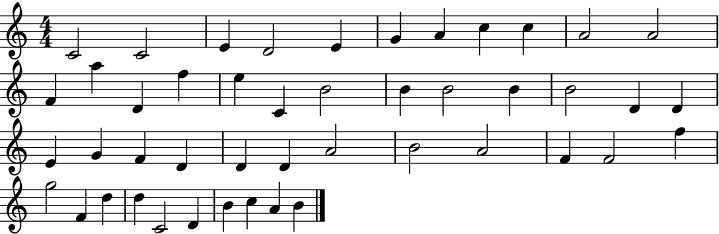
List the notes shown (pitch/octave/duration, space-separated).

C4/h C4/h E4/q D4/h E4/q G4/q A4/q C5/q C5/q A4/h A4/h F4/q A5/q D4/q F5/q E5/q C4/q B4/h B4/q B4/h B4/q B4/h D4/q D4/q E4/q G4/q F4/q D4/q D4/q D4/q A4/h B4/h A4/h F4/q F4/h F5/q G5/h F4/q D5/q D5/q C4/h D4/q B4/q C5/q A4/q B4/q